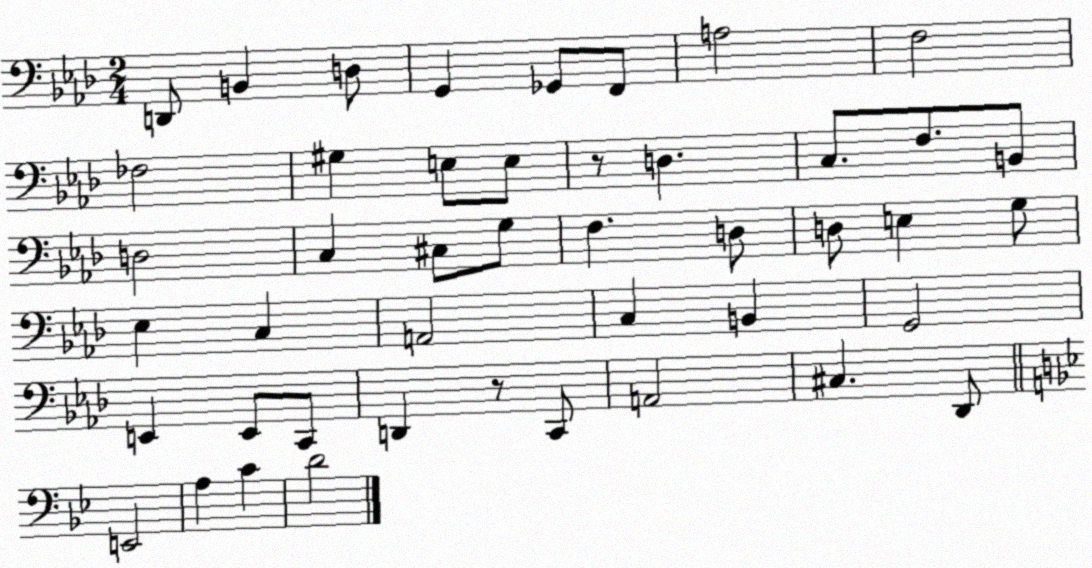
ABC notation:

X:1
T:
M:2/4
L:1/8
K:Ab clef=bass
=D,, =B,,2 =D, | G,,2 _G,, F,, | =A,4 | F,4 |
_F,4 | ^G,2 =E, =E, | z =D,3 | C,3/2 F,3/2 =B,, |
=D,4 | C,2 ^C, G, | F,3 =D, | =D, =E,2 G, |
E,2 C,2 | =A,,4 | C,2 =B,,2 | G,,4 |
=E,,2 =E,, C,, | =D,,2 z C,, | =A,,4 | ^C,3 D,, ||
K:Bb clef=bass
=E,,4 | A,2 C2 | D4 |]